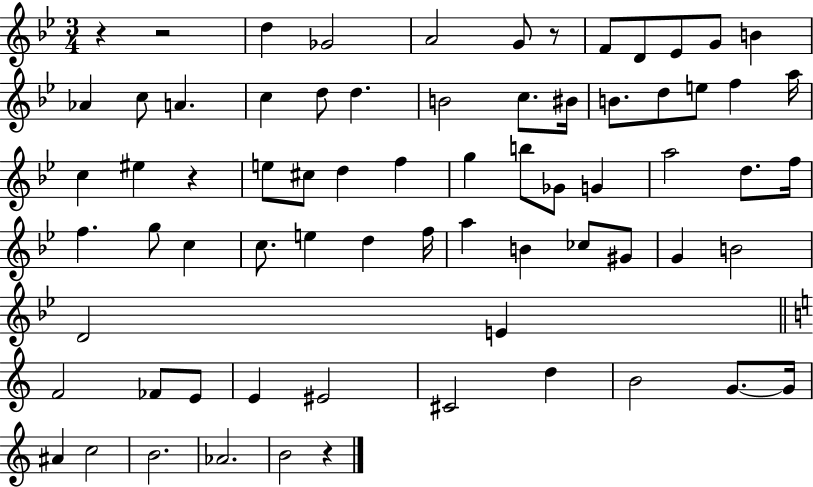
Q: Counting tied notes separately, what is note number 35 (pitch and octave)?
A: D5